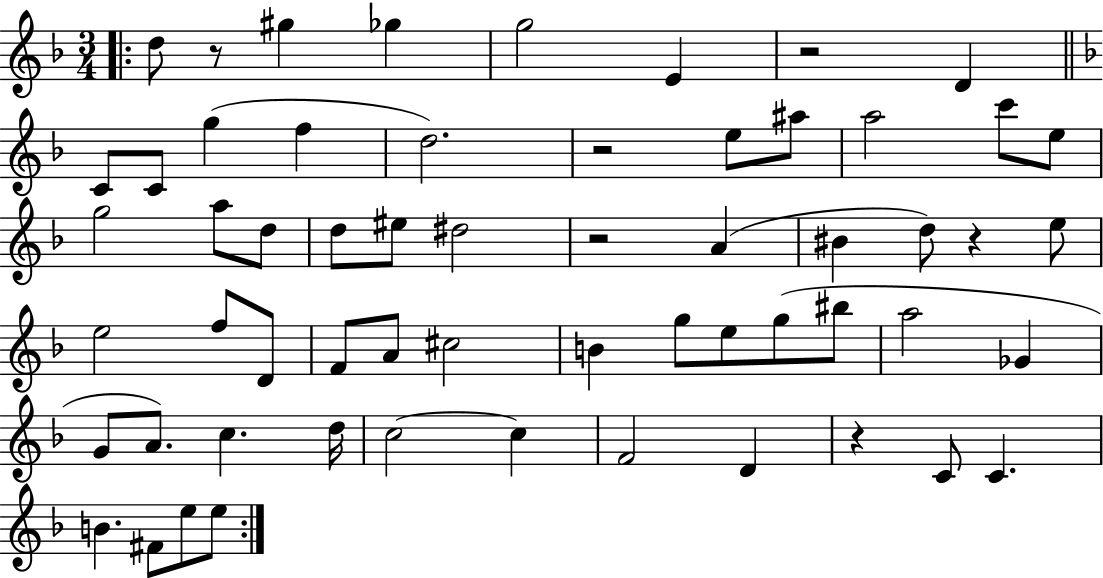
{
  \clef treble
  \numericTimeSignature
  \time 3/4
  \key f \major
  \repeat volta 2 { \bar ".|:" d''8 r8 gis''4 ges''4 | g''2 e'4 | r2 d'4 | \bar "||" \break \key f \major c'8 c'8 g''4( f''4 | d''2.) | r2 e''8 ais''8 | a''2 c'''8 e''8 | \break g''2 a''8 d''8 | d''8 eis''8 dis''2 | r2 a'4( | bis'4 d''8) r4 e''8 | \break e''2 f''8 d'8 | f'8 a'8 cis''2 | b'4 g''8 e''8 g''8( bis''8 | a''2 ges'4 | \break g'8 a'8.) c''4. d''16 | c''2~ c''4 | f'2 d'4 | r4 c'8 c'4. | \break b'4. fis'8 e''8 e''8 | }
}